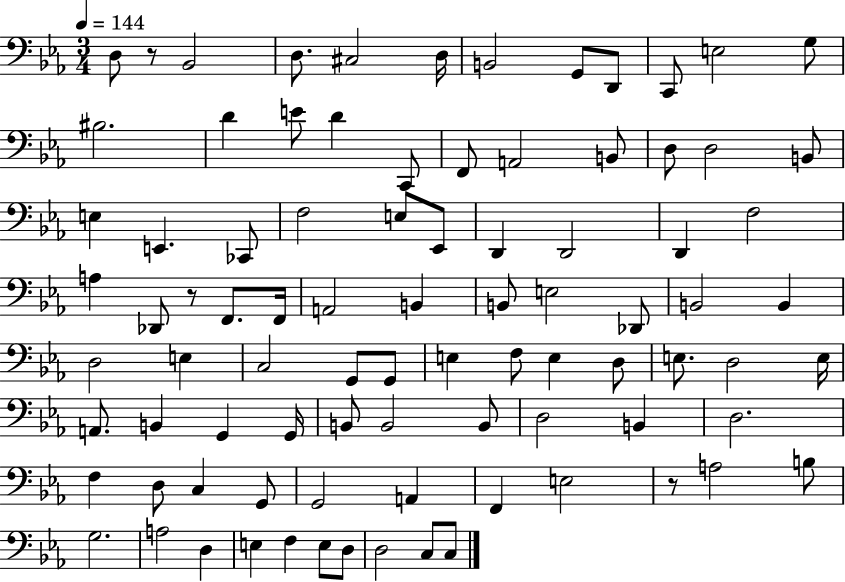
X:1
T:
M:3/4
L:1/8
Q:1/4=144
K:Eb clef=bass
D, z B,,4 | D,3/2 ^C,4 D,/2 | =B,,4 G,, D,, | C,, =E,4 G, |
^B,6 | D2 =E D2 C,, | F,, =A,,4 =B,, | D, D,4 =B,, |
=E,2 =E,,3 _C,, | F,4 =E, _E,, | D,,2 D,,4 | D,,2 F,4 |
=A,2 _D,, z F,,3/2 F,,/2 | =A,,4 =B,,2 | =B,, =E,4 _D,, | =B,,4 =B,,2 |
D,4 =E,2 | C,4 G,, G,, | =E,2 F, =E,2 D, | =E,3/2 D,4 =E,/2 |
=A,,3/2 =B,,2 G,,2 G,,/2 | =B,, =B,,4 =B,, | D,4 =B,,2 | D,6 |
F,2 D, C,2 G,, | G,,4 =A,,2 | F,,2 =E,4 | z =A,4 =B, |
G,6 | =A,4 D,2 | =E,2 F,2 =E, D, | D,4 C, C, |]